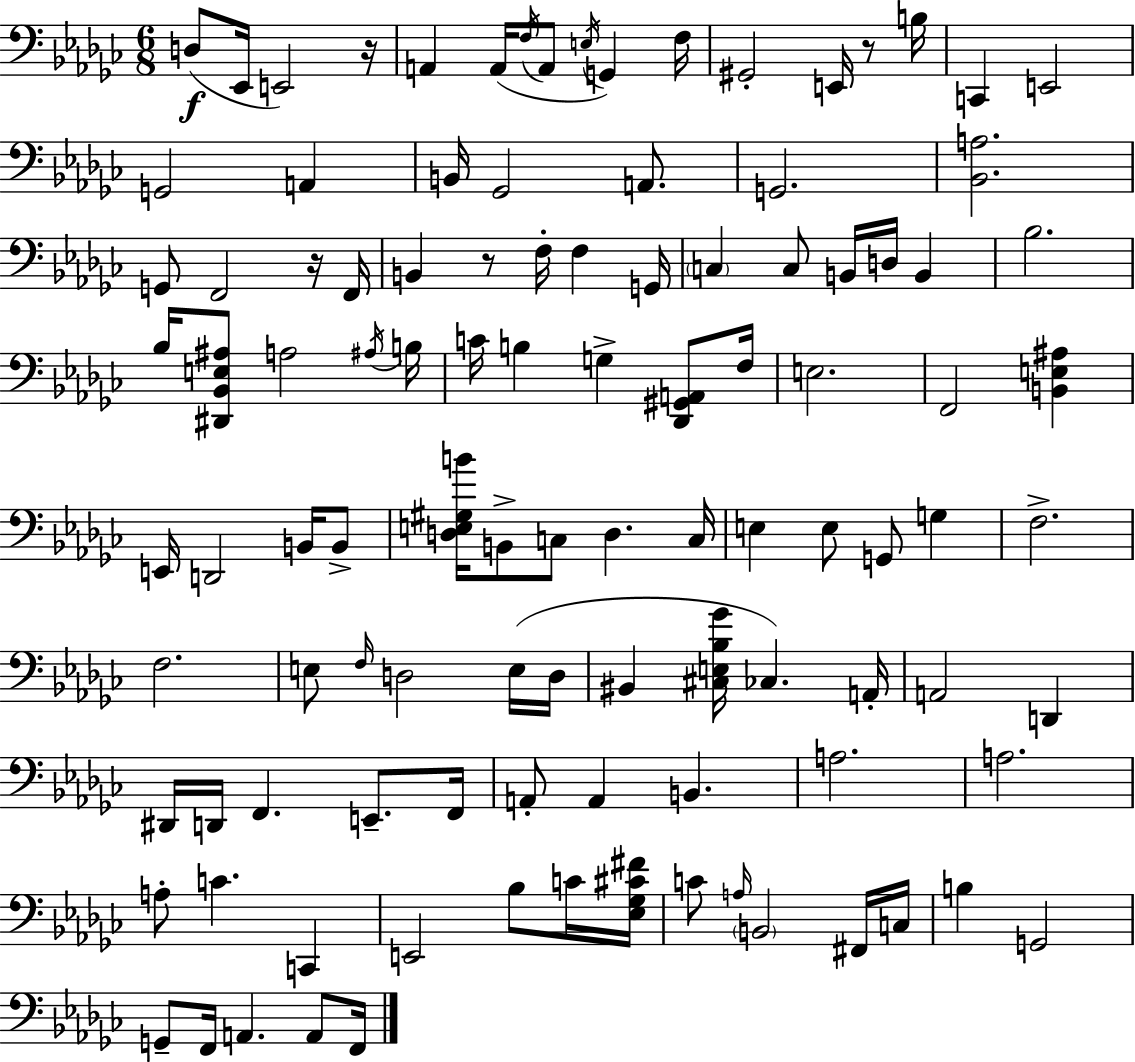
{
  \clef bass
  \numericTimeSignature
  \time 6/8
  \key ees \minor
  d8(\f ees,16 e,2) r16 | a,4 a,16( \acciaccatura { f16 } a,8 \acciaccatura { e16 } g,4) f16 | gis,2-. e,16 r8 b16 | c,4 e,2 | \break g,2 a,4 | b,16 ges,2 a,8. | g,2. | <bes, a>2. | \break g,8 f,2 r16 f,16 | b,4 r8 f16-. f4 g,16 | \parenthesize c4 c8 b,16 d16 b,4 | bes2. | \break bes16 <dis, bes, e ais>8 a2 \acciaccatura { ais16 } b16 | c'16 b4 g4-> <des, gis, a,>8 f16 | e2. | f,2 <b, e ais>4 | \break e,16 d,2 b,16 b,8-> | <d e gis b'>16 b,8-> c8 d4. c16 | e4 e8 g,8 g4 | f2.-> | \break f2. | e8 \grace { f16 } d2 e16( d16 | bis,4 <cis e bes ges'>16 ces4.) a,16-. | a,2 d,4 | \break dis,16 d,16 f,4. e,8.-- f,16 | a,8-. a,4 b,4. | a2. | a2. | \break a8-. c'4. c,4 | e,2 bes8 c'16 <ees ges cis' fis'>16 | c'8 \grace { a16 } \parenthesize b,2 fis,16 c16 | b4 g,2 | \break g,8-- f,16 a,4. a,8 f,16 | \bar "|."
}